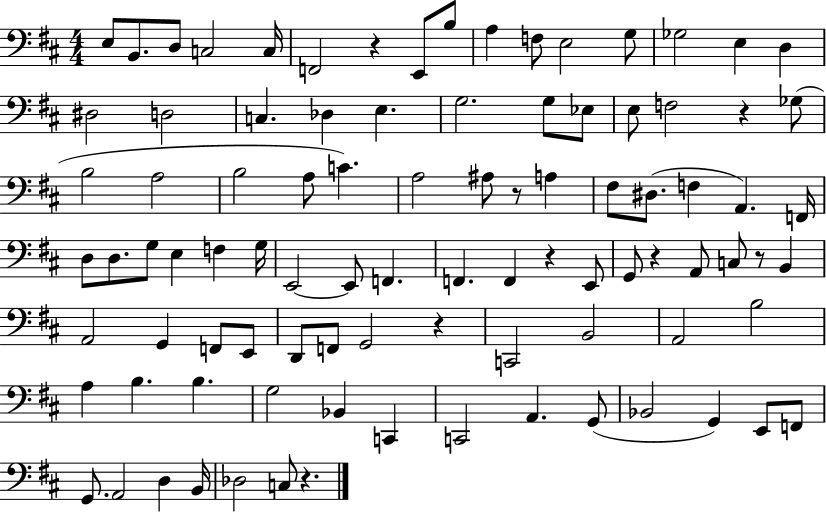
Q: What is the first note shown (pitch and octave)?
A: E3